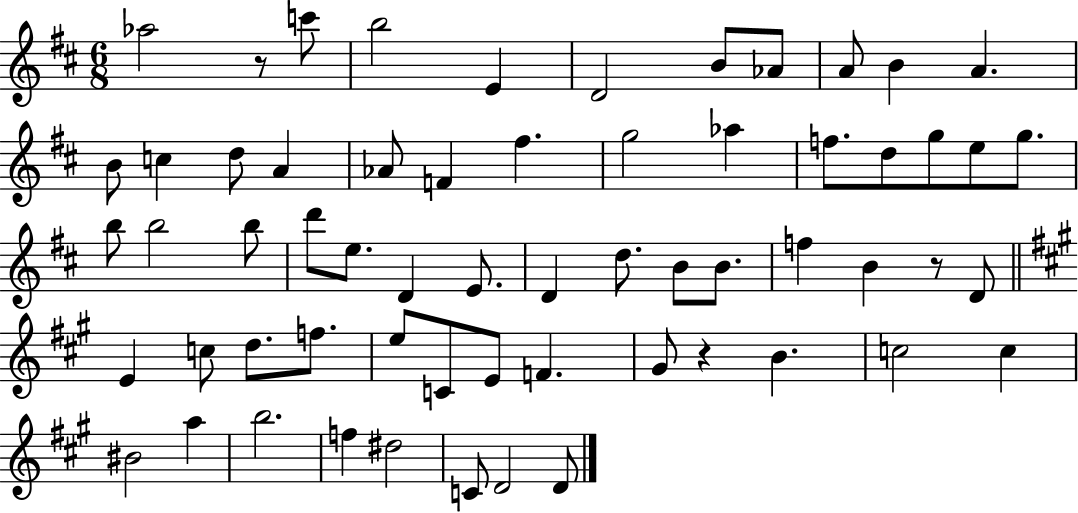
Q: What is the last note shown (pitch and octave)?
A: D4